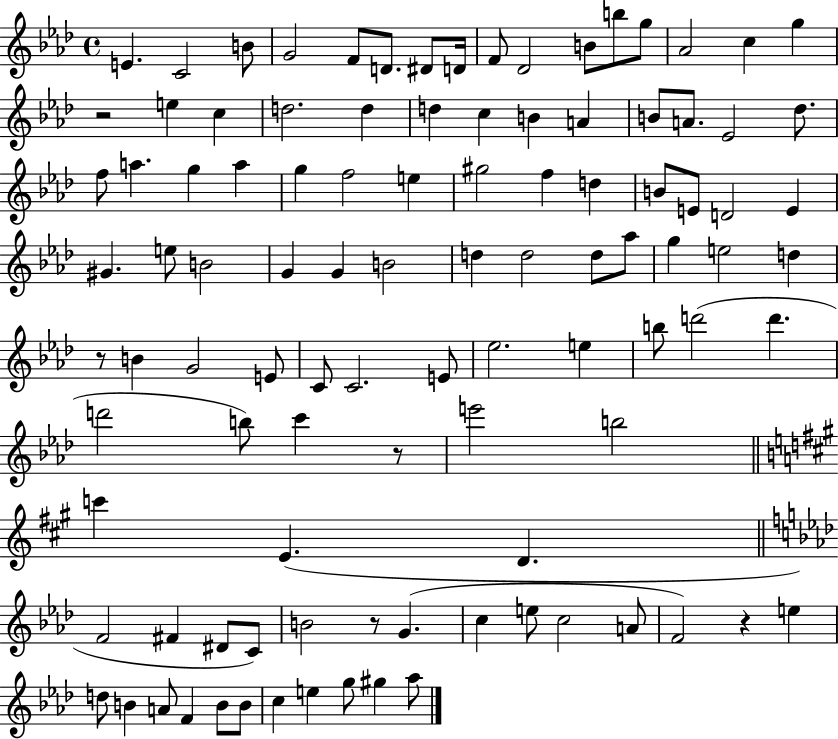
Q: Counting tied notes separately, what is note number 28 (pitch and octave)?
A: Db5